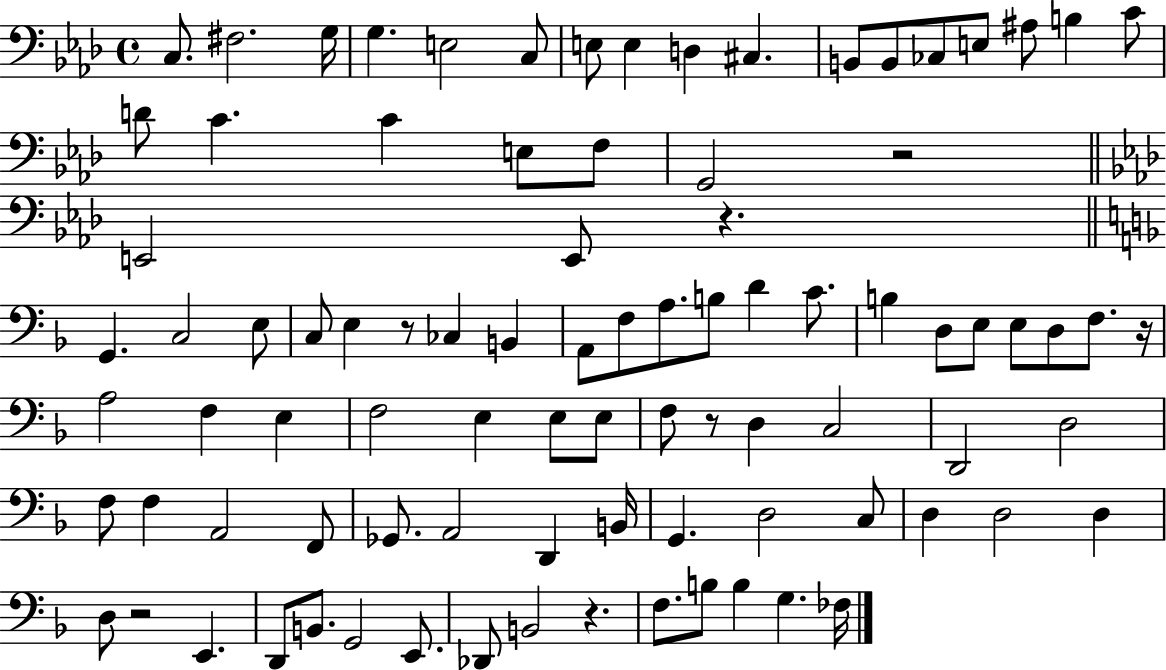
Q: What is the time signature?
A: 4/4